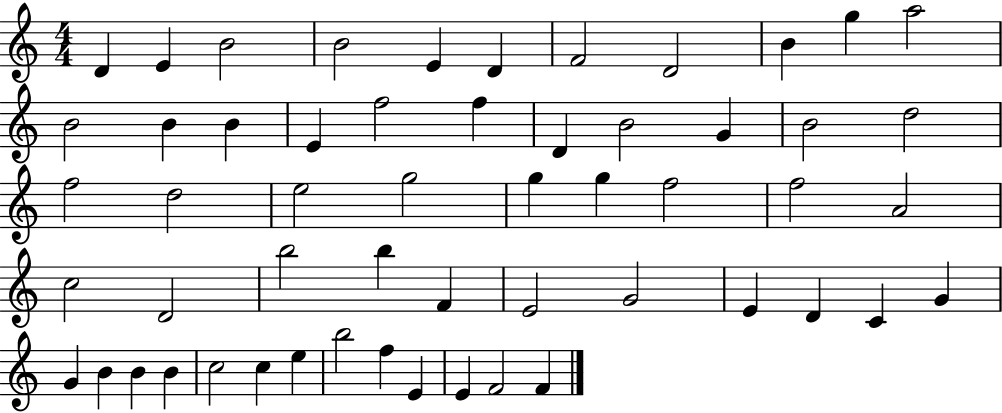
D4/q E4/q B4/h B4/h E4/q D4/q F4/h D4/h B4/q G5/q A5/h B4/h B4/q B4/q E4/q F5/h F5/q D4/q B4/h G4/q B4/h D5/h F5/h D5/h E5/h G5/h G5/q G5/q F5/h F5/h A4/h C5/h D4/h B5/h B5/q F4/q E4/h G4/h E4/q D4/q C4/q G4/q G4/q B4/q B4/q B4/q C5/h C5/q E5/q B5/h F5/q E4/q E4/q F4/h F4/q